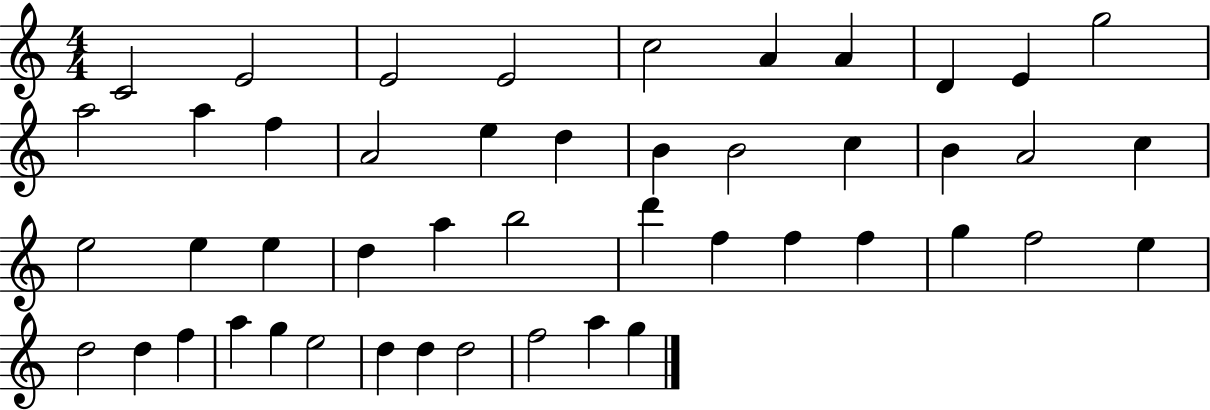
C4/h E4/h E4/h E4/h C5/h A4/q A4/q D4/q E4/q G5/h A5/h A5/q F5/q A4/h E5/q D5/q B4/q B4/h C5/q B4/q A4/h C5/q E5/h E5/q E5/q D5/q A5/q B5/h D6/q F5/q F5/q F5/q G5/q F5/h E5/q D5/h D5/q F5/q A5/q G5/q E5/h D5/q D5/q D5/h F5/h A5/q G5/q